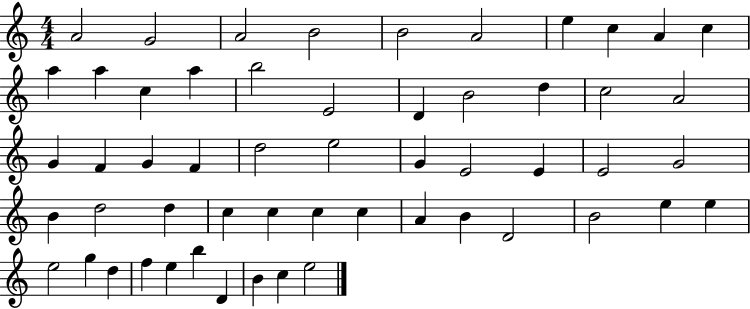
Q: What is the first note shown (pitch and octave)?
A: A4